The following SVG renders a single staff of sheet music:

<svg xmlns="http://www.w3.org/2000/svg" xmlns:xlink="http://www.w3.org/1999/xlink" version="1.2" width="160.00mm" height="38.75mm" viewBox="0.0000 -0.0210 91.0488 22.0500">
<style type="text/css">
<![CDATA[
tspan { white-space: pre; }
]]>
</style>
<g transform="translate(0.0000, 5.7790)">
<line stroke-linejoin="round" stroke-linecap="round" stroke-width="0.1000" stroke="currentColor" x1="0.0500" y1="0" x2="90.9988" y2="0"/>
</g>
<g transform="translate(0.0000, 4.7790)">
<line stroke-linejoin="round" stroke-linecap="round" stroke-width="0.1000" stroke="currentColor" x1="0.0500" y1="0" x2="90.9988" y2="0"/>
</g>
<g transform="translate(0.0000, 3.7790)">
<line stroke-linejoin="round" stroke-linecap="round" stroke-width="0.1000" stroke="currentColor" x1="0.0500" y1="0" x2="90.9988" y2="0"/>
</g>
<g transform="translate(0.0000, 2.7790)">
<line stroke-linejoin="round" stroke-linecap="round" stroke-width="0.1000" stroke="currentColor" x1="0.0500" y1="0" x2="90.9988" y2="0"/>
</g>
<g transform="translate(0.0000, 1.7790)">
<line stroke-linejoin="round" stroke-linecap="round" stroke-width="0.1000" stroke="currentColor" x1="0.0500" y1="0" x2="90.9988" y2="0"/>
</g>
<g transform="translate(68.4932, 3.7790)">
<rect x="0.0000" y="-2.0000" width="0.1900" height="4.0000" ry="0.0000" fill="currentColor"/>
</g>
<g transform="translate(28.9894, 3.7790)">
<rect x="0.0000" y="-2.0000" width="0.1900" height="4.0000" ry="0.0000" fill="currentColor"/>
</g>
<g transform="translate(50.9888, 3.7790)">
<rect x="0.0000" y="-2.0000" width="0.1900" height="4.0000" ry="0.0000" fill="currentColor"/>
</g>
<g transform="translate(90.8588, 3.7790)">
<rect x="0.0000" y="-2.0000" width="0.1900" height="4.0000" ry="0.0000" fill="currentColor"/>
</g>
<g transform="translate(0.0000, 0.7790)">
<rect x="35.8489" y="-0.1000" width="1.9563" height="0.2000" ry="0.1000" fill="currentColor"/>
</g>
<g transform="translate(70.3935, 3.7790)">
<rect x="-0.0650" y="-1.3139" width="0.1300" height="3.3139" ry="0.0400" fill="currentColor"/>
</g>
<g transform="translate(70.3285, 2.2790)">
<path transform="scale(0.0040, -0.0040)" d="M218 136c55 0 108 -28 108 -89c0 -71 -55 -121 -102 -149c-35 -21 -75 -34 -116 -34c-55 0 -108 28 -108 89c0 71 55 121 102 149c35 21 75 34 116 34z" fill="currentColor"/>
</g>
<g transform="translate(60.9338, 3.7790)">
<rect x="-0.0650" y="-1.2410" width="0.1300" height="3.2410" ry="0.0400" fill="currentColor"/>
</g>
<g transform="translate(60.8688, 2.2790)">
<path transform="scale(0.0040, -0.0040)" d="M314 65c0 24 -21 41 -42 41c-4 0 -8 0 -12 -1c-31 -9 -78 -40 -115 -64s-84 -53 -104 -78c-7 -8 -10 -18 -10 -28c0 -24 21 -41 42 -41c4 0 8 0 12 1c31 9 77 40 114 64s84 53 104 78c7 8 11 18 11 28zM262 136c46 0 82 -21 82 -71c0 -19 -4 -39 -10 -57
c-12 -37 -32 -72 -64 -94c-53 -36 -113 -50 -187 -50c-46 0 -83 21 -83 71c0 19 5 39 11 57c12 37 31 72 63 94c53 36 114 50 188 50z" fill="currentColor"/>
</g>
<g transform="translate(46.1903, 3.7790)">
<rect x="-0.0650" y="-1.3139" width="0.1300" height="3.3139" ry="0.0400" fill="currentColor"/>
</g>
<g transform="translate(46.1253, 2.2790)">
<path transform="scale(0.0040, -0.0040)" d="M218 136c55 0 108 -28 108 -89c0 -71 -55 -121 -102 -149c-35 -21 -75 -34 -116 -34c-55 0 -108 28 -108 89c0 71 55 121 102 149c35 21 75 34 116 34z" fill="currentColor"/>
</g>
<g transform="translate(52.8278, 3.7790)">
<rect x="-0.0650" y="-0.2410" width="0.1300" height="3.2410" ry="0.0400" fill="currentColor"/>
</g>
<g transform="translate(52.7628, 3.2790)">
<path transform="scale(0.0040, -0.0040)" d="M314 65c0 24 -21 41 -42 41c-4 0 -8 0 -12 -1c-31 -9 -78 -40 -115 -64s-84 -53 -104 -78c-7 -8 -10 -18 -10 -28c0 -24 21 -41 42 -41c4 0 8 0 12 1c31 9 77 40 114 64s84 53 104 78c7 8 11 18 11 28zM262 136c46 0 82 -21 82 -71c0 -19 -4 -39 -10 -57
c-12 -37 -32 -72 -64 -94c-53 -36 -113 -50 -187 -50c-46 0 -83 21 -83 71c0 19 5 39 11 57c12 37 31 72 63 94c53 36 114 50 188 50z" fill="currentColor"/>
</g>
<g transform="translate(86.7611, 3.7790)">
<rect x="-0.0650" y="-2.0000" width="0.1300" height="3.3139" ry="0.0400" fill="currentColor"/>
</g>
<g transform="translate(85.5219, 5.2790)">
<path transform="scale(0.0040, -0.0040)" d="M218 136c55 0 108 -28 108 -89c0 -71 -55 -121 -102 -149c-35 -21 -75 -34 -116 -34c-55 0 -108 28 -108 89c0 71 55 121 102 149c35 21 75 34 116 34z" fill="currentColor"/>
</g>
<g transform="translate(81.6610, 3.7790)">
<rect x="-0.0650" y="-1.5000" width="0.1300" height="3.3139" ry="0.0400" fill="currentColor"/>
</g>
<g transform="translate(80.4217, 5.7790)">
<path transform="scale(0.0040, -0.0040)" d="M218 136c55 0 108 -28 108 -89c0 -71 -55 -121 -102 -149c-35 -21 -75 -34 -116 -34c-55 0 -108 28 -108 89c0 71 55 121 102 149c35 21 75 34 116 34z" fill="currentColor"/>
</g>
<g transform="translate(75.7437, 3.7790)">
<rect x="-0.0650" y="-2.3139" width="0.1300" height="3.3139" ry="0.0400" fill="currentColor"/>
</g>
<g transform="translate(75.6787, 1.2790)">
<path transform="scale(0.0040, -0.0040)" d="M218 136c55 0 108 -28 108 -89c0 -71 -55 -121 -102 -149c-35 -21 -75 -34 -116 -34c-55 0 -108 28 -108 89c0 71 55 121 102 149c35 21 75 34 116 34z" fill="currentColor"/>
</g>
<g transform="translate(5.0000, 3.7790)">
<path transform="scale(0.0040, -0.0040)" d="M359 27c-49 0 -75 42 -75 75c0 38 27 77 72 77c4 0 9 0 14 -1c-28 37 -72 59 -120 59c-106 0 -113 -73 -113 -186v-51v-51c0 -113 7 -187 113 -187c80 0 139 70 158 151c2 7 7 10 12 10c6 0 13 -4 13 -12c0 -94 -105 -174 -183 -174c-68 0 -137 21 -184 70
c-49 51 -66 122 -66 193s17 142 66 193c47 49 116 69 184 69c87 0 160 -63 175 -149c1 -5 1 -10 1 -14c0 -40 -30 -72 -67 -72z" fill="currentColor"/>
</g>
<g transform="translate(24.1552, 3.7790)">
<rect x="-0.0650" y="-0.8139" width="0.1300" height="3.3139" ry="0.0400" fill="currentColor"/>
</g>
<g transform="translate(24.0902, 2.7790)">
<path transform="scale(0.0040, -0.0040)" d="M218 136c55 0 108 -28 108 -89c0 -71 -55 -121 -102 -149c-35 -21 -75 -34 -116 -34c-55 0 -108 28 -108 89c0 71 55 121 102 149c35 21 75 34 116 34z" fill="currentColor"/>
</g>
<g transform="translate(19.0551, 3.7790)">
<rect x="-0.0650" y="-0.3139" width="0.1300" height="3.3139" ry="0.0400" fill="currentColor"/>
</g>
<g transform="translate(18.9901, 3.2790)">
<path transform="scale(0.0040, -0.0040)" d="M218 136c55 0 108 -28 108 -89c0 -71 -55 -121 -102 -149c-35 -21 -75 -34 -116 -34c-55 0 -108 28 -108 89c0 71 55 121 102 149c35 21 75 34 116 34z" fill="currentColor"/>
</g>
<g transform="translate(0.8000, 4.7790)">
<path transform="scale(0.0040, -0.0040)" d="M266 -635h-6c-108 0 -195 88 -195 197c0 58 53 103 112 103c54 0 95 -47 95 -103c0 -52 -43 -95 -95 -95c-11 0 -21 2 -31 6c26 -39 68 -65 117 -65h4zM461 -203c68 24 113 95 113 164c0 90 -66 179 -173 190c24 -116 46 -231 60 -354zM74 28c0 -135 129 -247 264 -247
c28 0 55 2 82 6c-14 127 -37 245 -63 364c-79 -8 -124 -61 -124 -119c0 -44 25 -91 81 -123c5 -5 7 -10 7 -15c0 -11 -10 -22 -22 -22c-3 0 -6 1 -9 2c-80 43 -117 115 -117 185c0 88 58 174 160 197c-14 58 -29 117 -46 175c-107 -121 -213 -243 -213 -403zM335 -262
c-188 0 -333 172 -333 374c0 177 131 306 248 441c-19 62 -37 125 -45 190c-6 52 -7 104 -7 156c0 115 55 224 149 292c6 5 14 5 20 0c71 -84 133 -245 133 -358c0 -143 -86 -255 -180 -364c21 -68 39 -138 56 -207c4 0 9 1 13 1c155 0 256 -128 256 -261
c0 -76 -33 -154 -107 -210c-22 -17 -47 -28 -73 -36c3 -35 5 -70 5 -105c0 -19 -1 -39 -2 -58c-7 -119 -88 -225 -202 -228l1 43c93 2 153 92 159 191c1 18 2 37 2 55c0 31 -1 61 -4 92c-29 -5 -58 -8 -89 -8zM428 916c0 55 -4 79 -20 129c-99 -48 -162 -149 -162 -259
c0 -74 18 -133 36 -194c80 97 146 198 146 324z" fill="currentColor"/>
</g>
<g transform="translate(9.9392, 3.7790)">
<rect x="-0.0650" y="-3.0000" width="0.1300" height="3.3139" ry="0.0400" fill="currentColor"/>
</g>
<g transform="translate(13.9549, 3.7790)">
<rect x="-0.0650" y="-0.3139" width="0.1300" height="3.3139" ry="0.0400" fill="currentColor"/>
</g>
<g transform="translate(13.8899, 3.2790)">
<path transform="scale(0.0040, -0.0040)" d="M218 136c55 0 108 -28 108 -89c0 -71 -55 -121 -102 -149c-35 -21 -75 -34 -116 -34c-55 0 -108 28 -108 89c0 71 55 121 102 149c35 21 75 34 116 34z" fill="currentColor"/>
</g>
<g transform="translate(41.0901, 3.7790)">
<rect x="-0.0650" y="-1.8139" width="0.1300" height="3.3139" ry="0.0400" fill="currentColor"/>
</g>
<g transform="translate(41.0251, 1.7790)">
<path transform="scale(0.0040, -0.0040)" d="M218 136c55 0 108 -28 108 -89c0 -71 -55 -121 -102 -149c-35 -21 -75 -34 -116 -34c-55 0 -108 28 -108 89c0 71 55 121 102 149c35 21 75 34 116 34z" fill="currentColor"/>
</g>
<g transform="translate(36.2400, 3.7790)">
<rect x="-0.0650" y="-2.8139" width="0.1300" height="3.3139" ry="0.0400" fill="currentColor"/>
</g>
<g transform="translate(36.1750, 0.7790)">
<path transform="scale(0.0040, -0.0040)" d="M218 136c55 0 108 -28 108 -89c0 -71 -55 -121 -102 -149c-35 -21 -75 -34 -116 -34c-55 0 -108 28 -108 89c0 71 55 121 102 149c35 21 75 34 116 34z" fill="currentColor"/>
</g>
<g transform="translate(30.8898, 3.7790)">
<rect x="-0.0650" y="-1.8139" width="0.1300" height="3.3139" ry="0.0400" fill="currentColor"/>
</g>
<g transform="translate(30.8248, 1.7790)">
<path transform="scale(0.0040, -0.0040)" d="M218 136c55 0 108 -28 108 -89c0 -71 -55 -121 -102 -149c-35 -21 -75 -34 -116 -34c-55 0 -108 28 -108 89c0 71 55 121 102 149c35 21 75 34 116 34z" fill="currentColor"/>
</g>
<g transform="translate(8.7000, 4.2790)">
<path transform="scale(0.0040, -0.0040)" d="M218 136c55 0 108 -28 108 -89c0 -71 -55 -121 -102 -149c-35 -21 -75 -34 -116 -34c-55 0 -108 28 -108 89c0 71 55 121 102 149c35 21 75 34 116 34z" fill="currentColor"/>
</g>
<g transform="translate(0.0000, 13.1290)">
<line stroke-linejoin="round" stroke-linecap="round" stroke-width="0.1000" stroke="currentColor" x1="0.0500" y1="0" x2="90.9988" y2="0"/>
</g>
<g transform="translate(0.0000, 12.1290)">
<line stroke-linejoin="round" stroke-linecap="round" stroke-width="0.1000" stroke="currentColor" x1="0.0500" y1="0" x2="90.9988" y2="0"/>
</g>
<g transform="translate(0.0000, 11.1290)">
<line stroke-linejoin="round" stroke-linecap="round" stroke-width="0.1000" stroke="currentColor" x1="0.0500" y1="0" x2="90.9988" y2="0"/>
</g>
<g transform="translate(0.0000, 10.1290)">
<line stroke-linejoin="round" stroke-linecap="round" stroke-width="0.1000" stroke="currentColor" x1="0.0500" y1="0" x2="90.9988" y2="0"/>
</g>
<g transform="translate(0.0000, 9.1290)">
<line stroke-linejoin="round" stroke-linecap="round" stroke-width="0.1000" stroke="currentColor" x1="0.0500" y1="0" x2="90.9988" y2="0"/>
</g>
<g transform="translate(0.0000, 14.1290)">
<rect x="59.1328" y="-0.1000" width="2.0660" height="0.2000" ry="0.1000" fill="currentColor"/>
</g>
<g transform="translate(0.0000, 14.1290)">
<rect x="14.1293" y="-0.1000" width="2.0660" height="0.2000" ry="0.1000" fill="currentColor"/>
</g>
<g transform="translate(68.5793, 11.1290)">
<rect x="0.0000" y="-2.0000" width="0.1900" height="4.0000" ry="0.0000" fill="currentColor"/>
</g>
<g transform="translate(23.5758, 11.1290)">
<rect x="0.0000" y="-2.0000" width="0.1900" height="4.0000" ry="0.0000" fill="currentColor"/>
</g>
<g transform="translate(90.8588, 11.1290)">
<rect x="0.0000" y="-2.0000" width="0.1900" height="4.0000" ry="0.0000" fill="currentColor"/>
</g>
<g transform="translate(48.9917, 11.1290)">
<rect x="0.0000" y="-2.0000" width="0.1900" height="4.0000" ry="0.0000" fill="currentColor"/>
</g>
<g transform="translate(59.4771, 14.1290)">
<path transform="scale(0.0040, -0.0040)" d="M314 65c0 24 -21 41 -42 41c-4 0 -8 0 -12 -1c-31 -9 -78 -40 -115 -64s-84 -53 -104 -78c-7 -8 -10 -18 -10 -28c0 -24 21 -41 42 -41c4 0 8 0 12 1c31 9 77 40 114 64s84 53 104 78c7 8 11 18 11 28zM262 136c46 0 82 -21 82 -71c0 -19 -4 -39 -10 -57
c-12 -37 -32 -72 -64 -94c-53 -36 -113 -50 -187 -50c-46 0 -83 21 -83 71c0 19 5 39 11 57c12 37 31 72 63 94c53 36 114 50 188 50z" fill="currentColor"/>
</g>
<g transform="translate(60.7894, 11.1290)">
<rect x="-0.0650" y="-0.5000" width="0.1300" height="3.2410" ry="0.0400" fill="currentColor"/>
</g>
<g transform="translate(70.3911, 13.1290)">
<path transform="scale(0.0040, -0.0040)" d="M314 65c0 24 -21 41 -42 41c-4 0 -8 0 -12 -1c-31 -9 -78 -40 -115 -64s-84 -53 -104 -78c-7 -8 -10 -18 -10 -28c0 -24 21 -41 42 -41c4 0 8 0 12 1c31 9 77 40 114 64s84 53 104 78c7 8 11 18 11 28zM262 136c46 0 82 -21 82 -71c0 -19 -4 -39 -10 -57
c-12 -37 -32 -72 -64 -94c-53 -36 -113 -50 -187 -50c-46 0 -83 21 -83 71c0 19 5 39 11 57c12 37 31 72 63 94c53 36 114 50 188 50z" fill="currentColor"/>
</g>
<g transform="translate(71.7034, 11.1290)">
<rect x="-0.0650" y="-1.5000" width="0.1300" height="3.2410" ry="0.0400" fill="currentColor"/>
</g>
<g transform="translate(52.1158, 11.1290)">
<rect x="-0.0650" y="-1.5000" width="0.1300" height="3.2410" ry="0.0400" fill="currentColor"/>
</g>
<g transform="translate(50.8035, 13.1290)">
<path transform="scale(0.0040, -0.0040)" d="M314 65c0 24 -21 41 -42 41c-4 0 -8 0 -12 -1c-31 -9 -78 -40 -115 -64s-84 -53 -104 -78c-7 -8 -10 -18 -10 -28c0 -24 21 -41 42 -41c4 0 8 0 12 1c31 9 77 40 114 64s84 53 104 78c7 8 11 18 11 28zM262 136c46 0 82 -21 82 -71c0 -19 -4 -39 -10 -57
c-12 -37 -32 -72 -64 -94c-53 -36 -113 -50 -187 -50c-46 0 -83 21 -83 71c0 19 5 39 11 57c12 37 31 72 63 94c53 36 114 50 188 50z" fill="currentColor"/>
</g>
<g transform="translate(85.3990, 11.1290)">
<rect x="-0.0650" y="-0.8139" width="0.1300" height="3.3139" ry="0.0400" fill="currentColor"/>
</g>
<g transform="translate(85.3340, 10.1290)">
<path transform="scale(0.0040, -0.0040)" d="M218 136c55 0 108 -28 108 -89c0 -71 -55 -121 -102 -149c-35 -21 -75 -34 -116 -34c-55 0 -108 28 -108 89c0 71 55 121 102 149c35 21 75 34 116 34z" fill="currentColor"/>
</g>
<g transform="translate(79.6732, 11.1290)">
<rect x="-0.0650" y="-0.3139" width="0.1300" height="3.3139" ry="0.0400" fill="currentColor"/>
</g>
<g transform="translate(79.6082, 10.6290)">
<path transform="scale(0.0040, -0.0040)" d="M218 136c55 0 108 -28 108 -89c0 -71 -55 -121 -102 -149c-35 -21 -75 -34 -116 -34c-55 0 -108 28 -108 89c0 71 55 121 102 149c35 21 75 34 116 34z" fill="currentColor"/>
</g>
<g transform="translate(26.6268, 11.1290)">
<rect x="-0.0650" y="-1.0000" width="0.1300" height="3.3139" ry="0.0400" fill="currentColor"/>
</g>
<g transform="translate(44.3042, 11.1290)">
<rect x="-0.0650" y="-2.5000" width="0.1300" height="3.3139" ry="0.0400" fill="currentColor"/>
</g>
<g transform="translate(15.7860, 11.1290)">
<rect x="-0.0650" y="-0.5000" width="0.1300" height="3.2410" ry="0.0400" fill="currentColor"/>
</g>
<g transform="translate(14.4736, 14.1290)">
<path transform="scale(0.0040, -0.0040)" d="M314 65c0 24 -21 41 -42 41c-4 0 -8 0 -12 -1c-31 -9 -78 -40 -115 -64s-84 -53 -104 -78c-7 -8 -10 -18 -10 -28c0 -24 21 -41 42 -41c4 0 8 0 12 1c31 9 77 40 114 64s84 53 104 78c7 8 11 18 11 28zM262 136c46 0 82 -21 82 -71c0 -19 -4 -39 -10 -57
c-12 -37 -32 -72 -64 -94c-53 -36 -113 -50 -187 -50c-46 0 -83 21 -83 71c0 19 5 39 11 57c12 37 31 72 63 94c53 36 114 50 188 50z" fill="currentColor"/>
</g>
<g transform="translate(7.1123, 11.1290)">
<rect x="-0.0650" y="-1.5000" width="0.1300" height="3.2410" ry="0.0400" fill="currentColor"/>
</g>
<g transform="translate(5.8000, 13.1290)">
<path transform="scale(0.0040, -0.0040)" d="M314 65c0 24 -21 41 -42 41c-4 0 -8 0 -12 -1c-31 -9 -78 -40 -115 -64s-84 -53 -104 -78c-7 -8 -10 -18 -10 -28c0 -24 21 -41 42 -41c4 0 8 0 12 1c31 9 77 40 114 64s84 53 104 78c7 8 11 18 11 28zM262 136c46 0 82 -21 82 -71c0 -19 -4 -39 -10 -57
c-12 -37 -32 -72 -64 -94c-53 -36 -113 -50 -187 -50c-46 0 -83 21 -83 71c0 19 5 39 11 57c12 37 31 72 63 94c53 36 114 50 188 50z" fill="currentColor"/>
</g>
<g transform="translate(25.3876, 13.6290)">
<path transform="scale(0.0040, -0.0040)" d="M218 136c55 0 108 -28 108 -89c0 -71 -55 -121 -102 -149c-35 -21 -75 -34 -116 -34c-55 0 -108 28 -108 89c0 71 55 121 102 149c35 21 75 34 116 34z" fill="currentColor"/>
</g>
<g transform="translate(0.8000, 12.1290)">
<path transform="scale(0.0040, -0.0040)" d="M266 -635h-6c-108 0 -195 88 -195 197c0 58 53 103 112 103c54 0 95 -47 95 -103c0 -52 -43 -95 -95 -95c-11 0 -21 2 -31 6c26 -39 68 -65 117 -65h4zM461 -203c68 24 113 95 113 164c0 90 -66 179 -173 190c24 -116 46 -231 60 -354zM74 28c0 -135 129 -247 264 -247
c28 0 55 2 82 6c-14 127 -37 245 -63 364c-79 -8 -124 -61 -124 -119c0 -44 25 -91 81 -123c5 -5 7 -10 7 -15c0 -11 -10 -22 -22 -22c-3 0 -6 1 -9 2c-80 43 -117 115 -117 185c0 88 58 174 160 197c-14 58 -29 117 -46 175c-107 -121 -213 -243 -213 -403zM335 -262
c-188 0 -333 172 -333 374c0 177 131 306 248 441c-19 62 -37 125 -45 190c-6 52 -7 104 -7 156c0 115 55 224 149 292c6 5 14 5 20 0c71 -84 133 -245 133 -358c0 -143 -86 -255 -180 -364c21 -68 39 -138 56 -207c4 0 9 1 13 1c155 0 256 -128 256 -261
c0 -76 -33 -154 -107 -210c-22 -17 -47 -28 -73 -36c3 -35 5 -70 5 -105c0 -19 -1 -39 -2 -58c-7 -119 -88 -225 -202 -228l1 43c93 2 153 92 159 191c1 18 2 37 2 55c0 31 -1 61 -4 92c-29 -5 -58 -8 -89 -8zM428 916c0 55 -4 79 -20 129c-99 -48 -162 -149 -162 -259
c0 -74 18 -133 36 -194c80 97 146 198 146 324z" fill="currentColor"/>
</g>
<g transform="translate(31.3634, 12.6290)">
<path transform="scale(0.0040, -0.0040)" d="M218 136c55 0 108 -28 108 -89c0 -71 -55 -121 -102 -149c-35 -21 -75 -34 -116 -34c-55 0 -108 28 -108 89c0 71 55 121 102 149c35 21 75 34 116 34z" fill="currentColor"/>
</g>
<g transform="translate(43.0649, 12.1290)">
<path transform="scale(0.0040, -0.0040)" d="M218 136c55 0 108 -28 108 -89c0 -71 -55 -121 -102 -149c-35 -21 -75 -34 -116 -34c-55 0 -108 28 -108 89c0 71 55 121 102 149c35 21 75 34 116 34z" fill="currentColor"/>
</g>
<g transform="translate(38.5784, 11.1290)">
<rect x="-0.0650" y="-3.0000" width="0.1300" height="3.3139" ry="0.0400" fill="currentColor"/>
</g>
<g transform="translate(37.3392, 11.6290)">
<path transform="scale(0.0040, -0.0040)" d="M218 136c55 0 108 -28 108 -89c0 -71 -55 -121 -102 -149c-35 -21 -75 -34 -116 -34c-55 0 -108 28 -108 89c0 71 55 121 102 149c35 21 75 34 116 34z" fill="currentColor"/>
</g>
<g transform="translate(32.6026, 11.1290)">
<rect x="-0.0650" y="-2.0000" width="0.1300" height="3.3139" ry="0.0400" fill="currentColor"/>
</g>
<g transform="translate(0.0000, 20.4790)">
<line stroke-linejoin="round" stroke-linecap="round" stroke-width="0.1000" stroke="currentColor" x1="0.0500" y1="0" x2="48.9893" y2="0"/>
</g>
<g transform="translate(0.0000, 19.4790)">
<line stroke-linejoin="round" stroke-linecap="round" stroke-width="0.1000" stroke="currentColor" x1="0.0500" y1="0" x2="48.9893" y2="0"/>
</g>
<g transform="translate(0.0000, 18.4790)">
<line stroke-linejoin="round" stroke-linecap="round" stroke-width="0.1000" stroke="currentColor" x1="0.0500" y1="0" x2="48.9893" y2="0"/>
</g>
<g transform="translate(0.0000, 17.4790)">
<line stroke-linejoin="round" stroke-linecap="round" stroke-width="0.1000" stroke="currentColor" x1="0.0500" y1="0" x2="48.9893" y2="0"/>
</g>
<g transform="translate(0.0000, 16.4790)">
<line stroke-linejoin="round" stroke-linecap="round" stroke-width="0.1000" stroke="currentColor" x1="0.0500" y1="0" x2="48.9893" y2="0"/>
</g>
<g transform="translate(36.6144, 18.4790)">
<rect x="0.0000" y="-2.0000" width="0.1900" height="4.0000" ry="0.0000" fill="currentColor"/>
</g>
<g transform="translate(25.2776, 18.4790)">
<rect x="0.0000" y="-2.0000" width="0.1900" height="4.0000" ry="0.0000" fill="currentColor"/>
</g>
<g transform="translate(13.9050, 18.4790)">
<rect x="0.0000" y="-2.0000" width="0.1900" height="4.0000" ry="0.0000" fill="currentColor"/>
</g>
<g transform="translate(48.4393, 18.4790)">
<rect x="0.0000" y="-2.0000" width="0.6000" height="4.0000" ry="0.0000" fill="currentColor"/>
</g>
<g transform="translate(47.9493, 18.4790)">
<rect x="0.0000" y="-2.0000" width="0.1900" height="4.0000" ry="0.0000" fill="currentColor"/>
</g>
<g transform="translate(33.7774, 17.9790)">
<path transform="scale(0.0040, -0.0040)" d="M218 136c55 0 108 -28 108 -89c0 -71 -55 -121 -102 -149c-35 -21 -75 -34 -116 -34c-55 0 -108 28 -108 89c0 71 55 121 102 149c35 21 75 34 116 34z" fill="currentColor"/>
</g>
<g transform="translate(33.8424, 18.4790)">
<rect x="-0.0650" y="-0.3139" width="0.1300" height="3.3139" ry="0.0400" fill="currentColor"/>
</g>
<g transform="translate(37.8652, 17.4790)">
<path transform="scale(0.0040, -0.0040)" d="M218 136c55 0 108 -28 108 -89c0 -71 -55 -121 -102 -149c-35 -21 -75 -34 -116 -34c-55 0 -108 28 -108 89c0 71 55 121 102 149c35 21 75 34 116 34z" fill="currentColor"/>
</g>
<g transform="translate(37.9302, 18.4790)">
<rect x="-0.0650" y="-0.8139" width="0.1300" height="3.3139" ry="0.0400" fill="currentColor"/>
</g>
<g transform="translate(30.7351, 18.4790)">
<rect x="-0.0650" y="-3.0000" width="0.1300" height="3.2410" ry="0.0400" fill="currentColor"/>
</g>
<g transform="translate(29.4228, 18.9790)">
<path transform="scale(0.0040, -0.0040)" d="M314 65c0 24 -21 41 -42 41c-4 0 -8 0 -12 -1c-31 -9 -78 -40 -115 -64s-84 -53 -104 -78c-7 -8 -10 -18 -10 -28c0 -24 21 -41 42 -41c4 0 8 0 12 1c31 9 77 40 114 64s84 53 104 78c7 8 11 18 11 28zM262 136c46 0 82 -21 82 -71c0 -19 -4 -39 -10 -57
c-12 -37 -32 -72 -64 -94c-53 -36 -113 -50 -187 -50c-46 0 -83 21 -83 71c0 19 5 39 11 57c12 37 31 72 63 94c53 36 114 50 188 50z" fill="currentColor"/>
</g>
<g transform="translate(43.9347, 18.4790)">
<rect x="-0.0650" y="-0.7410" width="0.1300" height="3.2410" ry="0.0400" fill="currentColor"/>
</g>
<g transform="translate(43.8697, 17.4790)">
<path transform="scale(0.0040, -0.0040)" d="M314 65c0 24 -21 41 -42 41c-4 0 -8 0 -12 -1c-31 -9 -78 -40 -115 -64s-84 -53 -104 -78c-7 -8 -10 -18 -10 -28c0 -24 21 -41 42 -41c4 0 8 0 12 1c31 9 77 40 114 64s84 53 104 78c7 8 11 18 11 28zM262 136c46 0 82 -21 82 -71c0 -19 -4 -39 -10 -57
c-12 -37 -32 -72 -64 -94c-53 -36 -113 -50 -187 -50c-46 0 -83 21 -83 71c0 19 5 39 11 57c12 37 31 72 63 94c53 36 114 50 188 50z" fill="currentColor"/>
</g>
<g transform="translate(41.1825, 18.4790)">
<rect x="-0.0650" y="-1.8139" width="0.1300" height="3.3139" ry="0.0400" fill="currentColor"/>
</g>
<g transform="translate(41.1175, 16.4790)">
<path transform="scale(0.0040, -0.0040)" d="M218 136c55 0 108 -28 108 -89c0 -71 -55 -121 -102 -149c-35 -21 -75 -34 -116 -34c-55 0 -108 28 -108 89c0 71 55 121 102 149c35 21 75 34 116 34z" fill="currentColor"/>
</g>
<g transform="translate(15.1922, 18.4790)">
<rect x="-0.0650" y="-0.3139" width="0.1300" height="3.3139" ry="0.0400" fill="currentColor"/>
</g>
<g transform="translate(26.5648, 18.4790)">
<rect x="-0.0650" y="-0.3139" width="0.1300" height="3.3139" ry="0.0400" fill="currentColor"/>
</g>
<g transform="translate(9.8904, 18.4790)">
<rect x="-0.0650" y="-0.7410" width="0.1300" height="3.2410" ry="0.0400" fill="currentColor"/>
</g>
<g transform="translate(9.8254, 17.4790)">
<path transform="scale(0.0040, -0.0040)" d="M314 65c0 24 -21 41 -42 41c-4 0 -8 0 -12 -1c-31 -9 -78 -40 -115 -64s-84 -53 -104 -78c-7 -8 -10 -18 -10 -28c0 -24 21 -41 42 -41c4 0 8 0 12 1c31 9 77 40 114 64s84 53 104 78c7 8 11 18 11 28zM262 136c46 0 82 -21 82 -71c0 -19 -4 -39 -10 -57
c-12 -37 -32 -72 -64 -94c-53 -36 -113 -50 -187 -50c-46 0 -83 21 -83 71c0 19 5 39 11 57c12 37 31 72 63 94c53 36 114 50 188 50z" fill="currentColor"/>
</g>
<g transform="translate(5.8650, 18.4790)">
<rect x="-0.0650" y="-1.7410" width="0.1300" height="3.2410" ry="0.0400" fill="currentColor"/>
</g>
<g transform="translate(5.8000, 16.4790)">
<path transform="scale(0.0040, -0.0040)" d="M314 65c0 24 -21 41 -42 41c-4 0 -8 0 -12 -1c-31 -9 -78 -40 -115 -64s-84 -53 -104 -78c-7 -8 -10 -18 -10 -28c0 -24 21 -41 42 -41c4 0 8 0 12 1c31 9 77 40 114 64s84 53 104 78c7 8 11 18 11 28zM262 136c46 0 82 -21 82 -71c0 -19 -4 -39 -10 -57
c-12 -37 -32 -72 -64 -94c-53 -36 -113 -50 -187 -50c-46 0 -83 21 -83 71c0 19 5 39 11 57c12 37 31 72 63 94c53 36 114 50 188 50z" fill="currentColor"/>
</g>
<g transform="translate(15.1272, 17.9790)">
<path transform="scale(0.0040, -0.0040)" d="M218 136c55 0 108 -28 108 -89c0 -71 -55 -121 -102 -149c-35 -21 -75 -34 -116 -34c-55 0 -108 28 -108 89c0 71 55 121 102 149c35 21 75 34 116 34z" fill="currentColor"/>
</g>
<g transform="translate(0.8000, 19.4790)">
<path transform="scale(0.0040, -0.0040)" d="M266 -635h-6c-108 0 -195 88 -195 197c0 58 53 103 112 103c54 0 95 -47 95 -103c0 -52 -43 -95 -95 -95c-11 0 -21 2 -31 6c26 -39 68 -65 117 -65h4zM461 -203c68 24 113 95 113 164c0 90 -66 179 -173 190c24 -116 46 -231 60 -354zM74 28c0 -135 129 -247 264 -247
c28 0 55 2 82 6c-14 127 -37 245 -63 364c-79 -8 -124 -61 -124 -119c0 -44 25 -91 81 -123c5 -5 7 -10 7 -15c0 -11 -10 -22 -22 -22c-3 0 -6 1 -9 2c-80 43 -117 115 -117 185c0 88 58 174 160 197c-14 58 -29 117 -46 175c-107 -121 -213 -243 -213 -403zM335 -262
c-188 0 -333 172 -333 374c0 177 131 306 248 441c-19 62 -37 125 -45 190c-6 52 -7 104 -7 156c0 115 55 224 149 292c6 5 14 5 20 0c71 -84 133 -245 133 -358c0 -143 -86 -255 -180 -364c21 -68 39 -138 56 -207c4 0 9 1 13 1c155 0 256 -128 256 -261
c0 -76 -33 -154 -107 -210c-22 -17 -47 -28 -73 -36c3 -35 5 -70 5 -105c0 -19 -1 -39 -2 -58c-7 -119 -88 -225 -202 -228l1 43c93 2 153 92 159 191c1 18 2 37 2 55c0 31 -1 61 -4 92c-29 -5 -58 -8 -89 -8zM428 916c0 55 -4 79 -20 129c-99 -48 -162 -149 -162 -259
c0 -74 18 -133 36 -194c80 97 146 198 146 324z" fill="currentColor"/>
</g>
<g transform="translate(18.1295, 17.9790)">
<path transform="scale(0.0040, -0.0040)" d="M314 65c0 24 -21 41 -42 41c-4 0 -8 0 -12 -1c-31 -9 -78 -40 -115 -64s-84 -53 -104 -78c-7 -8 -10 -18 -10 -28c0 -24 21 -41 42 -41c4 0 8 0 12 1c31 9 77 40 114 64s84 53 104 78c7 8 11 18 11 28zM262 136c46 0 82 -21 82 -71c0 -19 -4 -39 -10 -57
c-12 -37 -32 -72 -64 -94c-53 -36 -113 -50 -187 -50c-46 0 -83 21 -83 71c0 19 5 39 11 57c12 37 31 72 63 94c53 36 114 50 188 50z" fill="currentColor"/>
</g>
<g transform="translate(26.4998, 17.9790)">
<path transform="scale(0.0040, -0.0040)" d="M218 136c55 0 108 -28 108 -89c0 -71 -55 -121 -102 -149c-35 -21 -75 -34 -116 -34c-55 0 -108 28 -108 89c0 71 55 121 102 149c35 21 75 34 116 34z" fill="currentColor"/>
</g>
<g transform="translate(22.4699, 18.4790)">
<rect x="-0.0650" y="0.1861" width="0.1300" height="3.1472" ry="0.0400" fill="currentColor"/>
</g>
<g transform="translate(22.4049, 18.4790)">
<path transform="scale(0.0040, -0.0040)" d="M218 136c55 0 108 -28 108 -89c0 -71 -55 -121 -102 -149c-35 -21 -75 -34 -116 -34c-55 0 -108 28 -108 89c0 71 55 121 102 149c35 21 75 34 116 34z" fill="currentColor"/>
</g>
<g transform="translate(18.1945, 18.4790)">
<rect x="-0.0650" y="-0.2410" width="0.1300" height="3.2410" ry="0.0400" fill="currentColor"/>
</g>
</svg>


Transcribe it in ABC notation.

X:1
T:
M:C
L:1/8
K:C
A2 c2 c2 d2 | f2 a2 f2 e2 | c4 e4 | e2 g2 E2 F2 |
E4 C4 | D2 F2 A2 G2 | E4 C4 | E4 c2 d2 |
f4 d4 | c2 c4 B2 | c2 A4 c2 | d2 f2 d4 |]